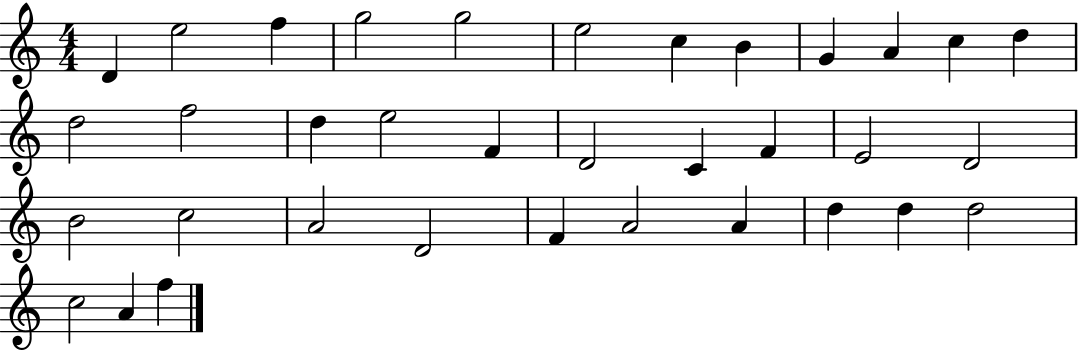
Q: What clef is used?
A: treble